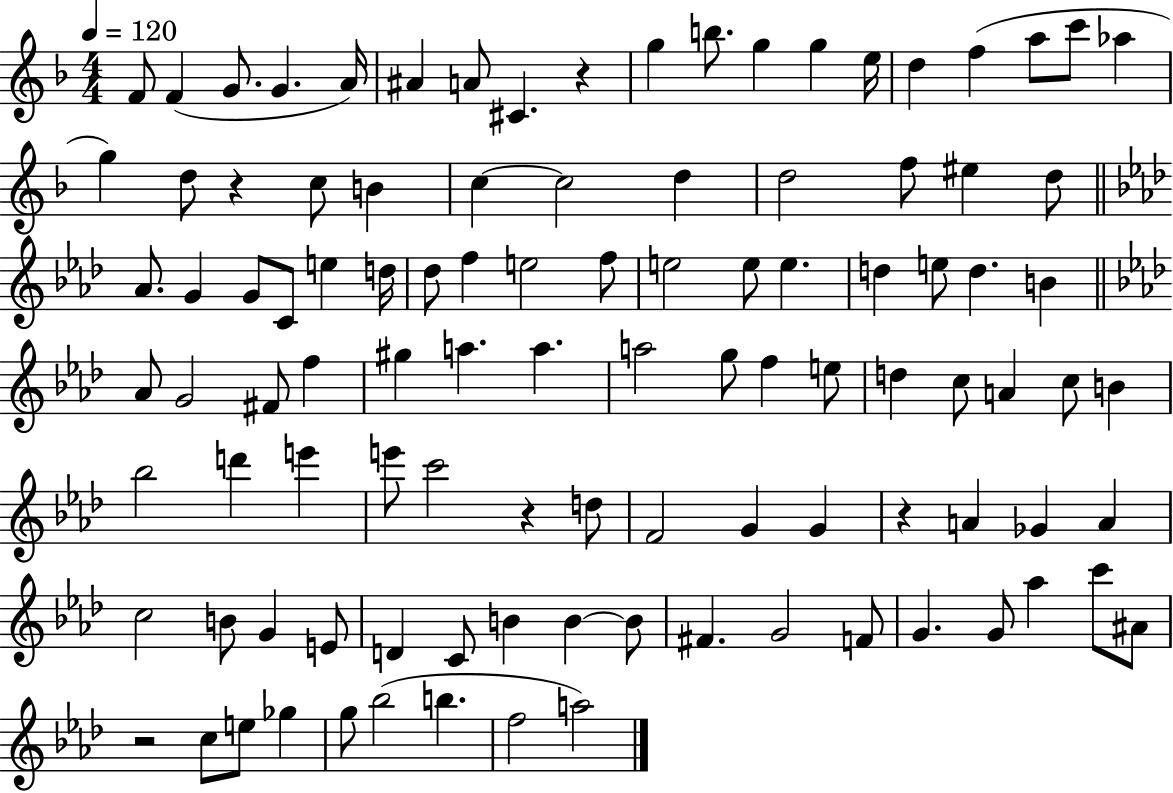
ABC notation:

X:1
T:
M:4/4
L:1/8
Q:1/4=120
K:F
F (F2 G3/2 G3 A/2) | ^A2 =A ^C3 z2 | g2 =b3/2 g2 g2 e/2 | d2 (f2 a c' _a2 |
g2) d z2 c =B2 | c2- c4 d2 | d4 f ^e2 d ||
K:Fm
A3/2 G2 G C =e2 =d/2 | d f2 =e4 f | =e4 =e =e3 | =d2 =e =d3 =B2 ||
K:Ab
A G4 ^F =f2 | ^g2 =a3 =a3 | =a4 g f2 =e | =d2 c =A2 c =B2 |
b4 =d'2 =e'2 | =e' c'4 z2 =d | F4 G2 G2 | z2 =A2 _G2 =A2 |
c4 =B G2 =E | =D2 C =B2 =B2- =B | ^F3 G4 =F | G3 G a2 c' ^A |
z4 c =e _g2 | g (b4 =b3 | f4 =a4) |]